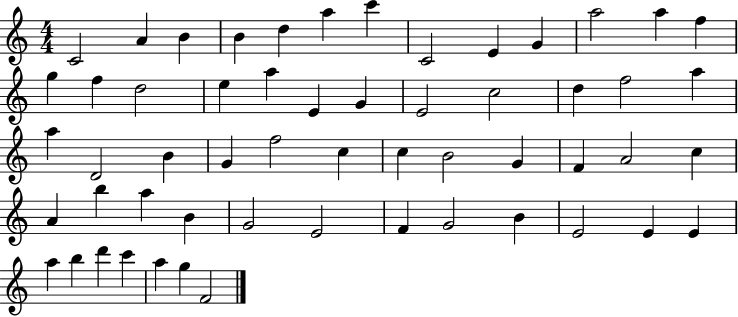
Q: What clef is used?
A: treble